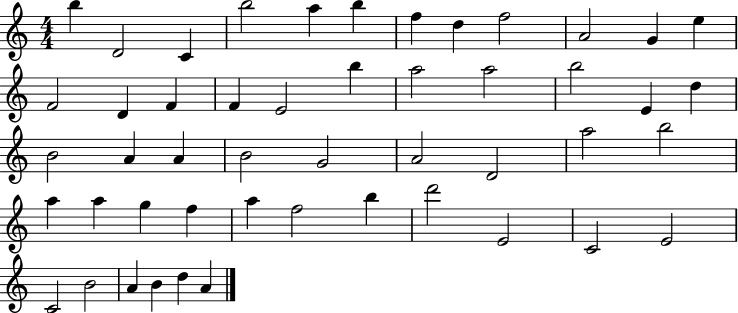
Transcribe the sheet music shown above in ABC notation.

X:1
T:
M:4/4
L:1/8
K:C
b2 D4 C2 | b4 a2 b2 | f2 d2 f4 | A4 G2 e2 |
F4 D2 F2 | F2 E4 b2 | a4 a4 | b4 E2 d2 |
B4 A2 A2 | B4 G4 | A4 D4 | a4 b4 |
a2 a2 g2 f2 | a2 f4 b2 | d'4 E4 | C4 E4 |
C4 B4 | A2 B2 d2 A2 |]